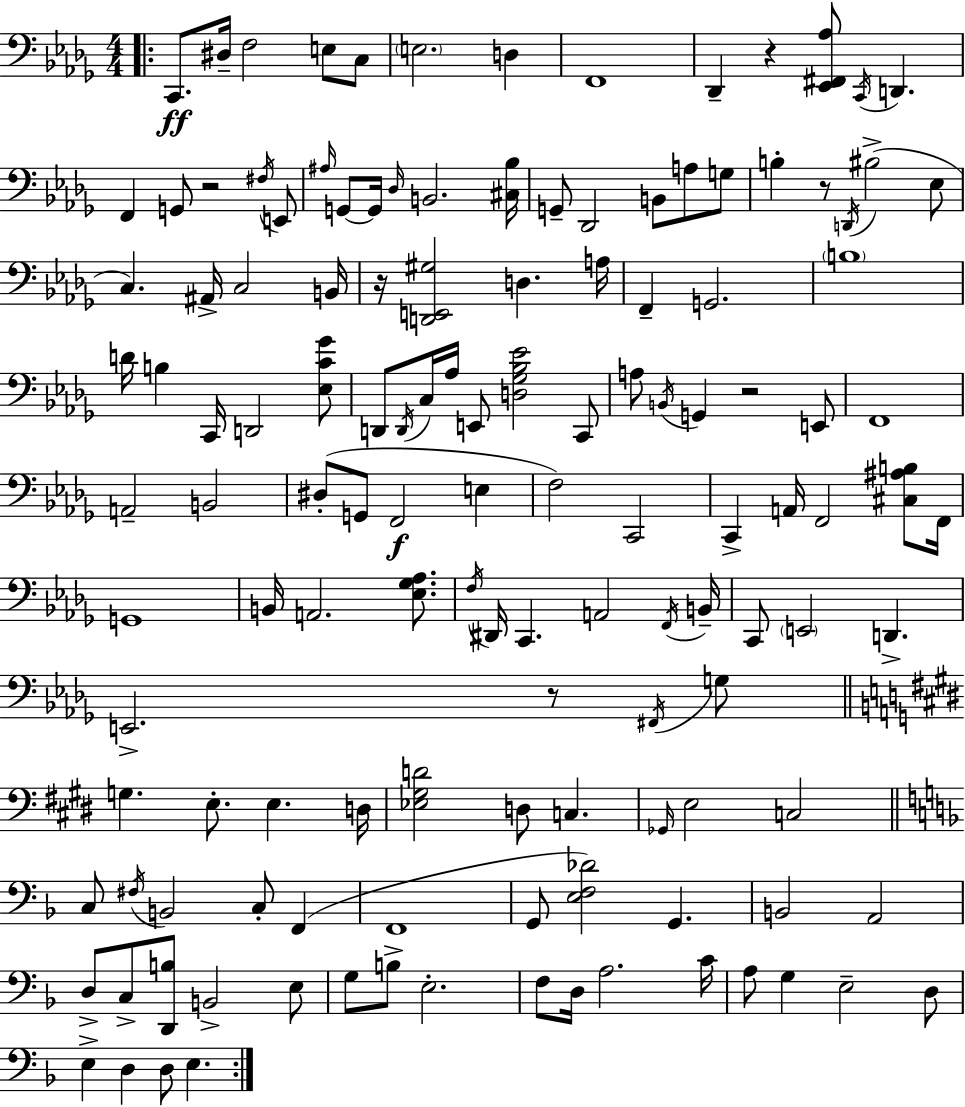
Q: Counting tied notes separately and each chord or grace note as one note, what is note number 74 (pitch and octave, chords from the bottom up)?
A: A2